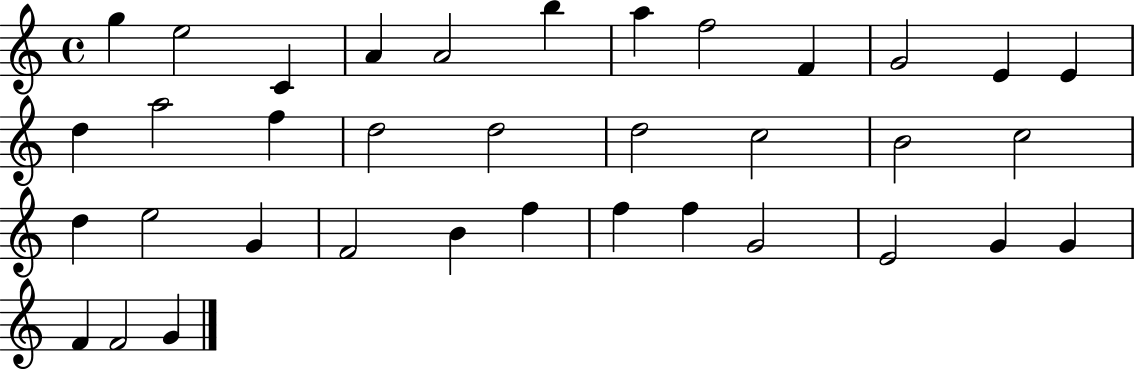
{
  \clef treble
  \time 4/4
  \defaultTimeSignature
  \key c \major
  g''4 e''2 c'4 | a'4 a'2 b''4 | a''4 f''2 f'4 | g'2 e'4 e'4 | \break d''4 a''2 f''4 | d''2 d''2 | d''2 c''2 | b'2 c''2 | \break d''4 e''2 g'4 | f'2 b'4 f''4 | f''4 f''4 g'2 | e'2 g'4 g'4 | \break f'4 f'2 g'4 | \bar "|."
}